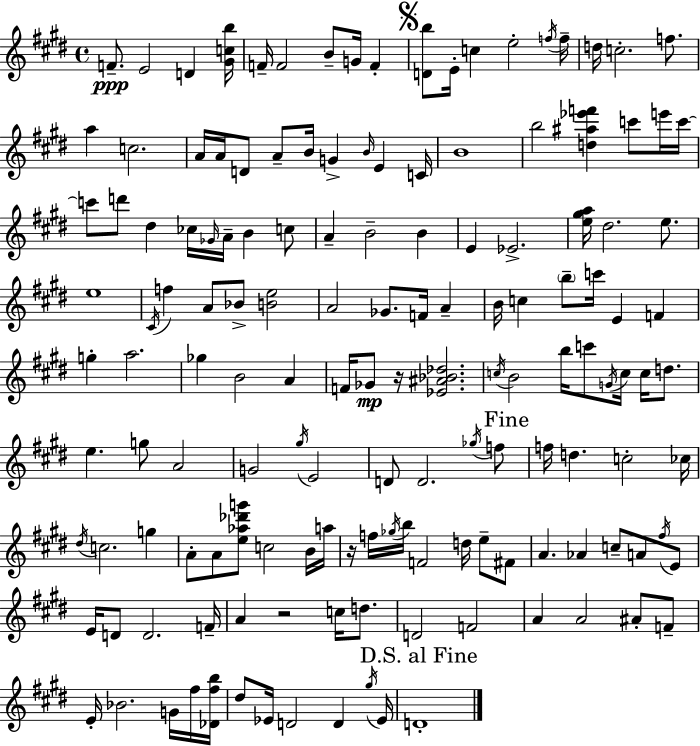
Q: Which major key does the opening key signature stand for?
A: E major